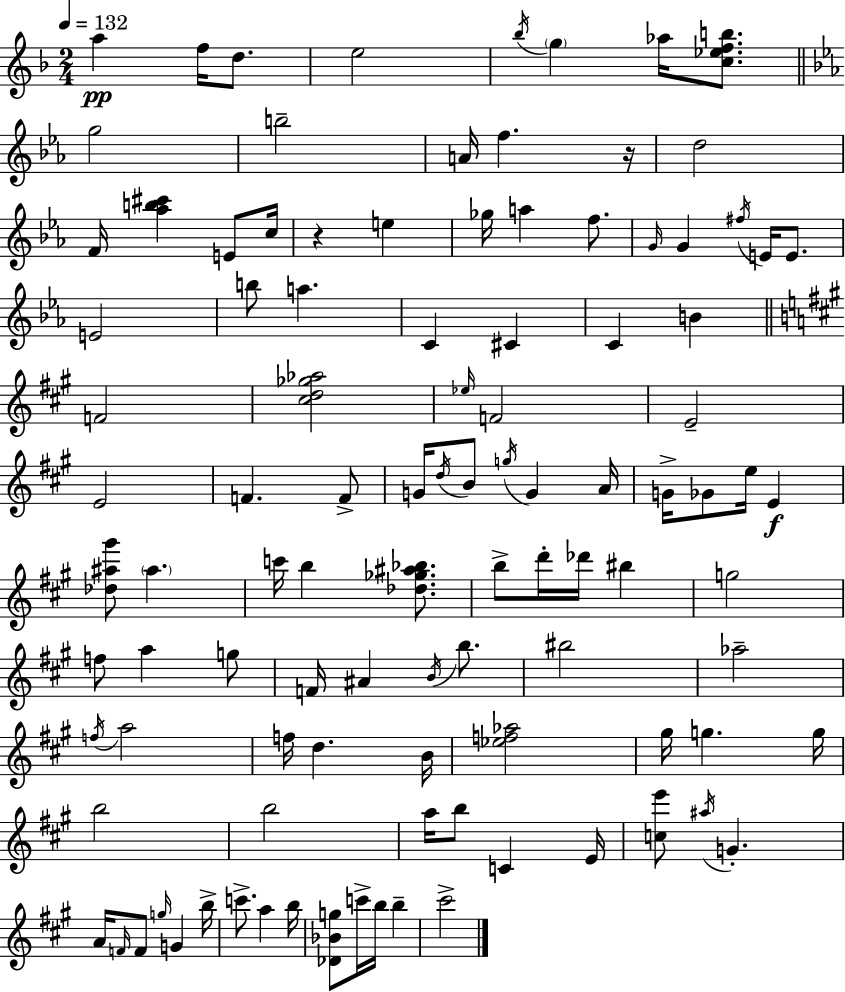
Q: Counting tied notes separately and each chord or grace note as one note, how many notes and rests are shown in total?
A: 104